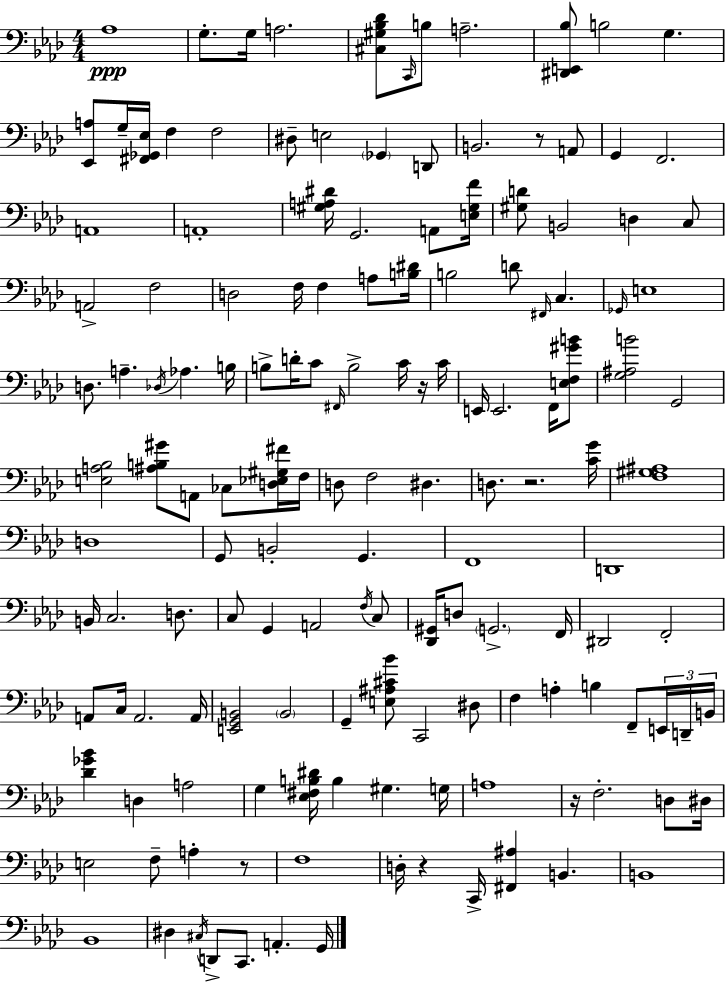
X:1
T:
M:4/4
L:1/8
K:Fm clef=bass
!ppp!A,8 | .G,3/2 G,/2 =A,6 | [^C,^G,B,D] {=C,,/2} =B, !tenuto!=A,6 | [^D,,=E,,B,] =B,4 G,3 |
[E,,=A,] !tenuto!G,/2 [^F,,_G,,E,]/2 =F,2 =F,4 | !tenuto!^D, =E,4 _G,,2 =D,, | =B,,6 z =A,, | G,,2 F,,6 |
=A,,8 | .=A,,8 | [^G,=A,^D]/2 =G,,6 =A,, [=E,^G,F]/2 | [^G,=D] =B,,4 =D,2 C, |
!accent!=A,,4 F,4 | =D,4 F,/2 F,2 =A, [=B,^D]/2 | =B,4 =D {^F,,/2} C,3 | {_G,,/2} =E,8 |
=D,3/2 !tenuto!=A,3 {/_D,/2} _A,3 =B,/2 | !accent!=B, .=D/2 C {^F,,/2} !accent!=B,4 C/2 z/2 C/2 | =E,,/2 =E,,6 F,,/2 [=E,F,^G=B] | [G,^A,=B]4 G,,4 |
[=E,=A,B,]4 [^A,=B,^G] =A,, _C, [=D,_E,^G,^F]/2 =F,/2 | =D, F,4 ^D,3 | =D,3/2 z6 [CG]/2 | [F,^G,^A,]8 |
=D,8 | G,, .=B,,4 G,,3 | F,,8 | =D,,8 |
=B,,/2 C,6 =D,3/2 | C, G,,2 =A,,4 {/F,/2} C, | [D,,^G,,]/2 =D, !accent!=G,,6 F,,/2 | ^D,,4 .F,,4 |
=A,, C,/2 =A,,6 =A,,/2 | [=E,,G,,=B,,]4 =B,,4 | !tenuto!G,,2 [=E,^A,^CB] =C,,4 ^D, | F,2 .=A,2 =B,2 !tenuto!F,, (3=E,,/2 !tenuto!=D,,/2 =B,,/2 |
[D_GB]2 =D,2 =A,4 | G,2 [E,^F,=B,^D]/2 =B,2 ^G,3 =G,/2 | =A,8 | z/2 .F,6 =D, ^D,/2 |
=E,4 !tenuto!F, .=A,2 z | F,8 | .=D,/2 z2 !accent!C,,/2 [^F,,^A,]2 =B,,3 | =B,,8 |
B,,8 | ^D,2 {/^C,/2} !accent!=D,, =C,,3/2 .=A,,3 G,,/2 |]